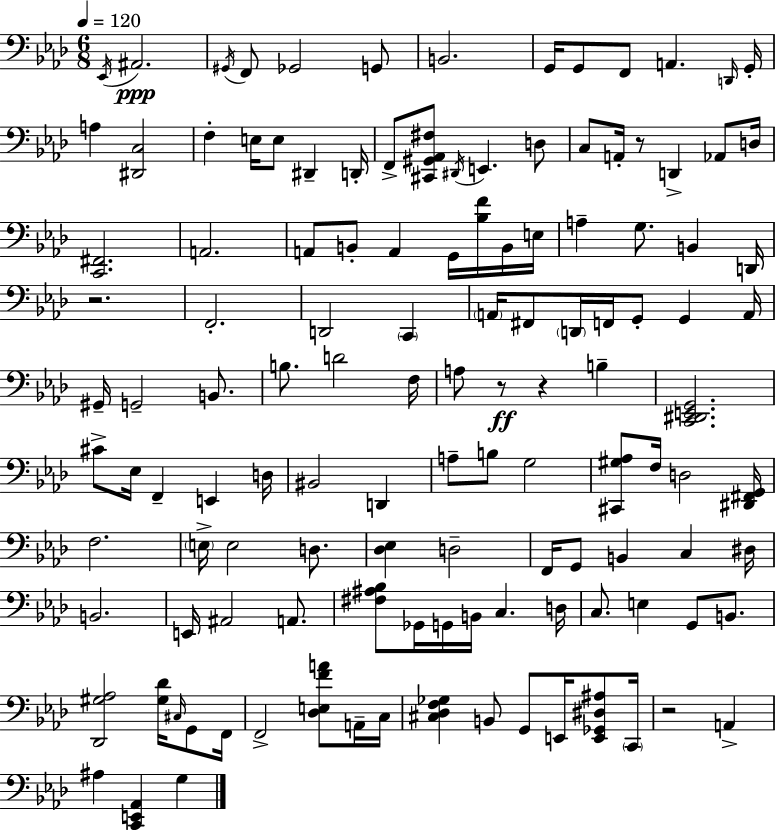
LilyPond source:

{
  \clef bass
  \numericTimeSignature
  \time 6/8
  \key f \minor
  \tempo 4 = 120
  \acciaccatura { ees,16 }\ppp ais,2. | \acciaccatura { gis,16 } f,8 ges,2 g,8 | b,2. | g,16 g,8 f,8 a,4. \grace { d,16 } g,16-. | \break a4 <dis, c>2 | f4-. e16 e8 dis,4-- d,16-. | f,8-> <cis, gis, aes, fis>8 \acciaccatura { dis,16 } e,4. d8 | c8 a,16-. r8 d,4-> aes,8 d16 | \break <c, fis,>2. | a,2. | a,8 b,8-. a,4 g,16 <bes f'>16 b,16 e16 | a4-- g8. b,4 d,16 | \break r2. | f,2.-. | d,2 \parenthesize c,4 | \parenthesize a,16 fis,8 \parenthesize d,16 f,16 g,8-. g,4 a,16 | \break gis,16-- g,2-- b,8. | b8. d'2 f16 | a8 r8\ff r4 b4-- | <c, dis, e, g,>2. | \break cis'8-> ees16 f,4-- e,4 d16 | bis,2 d,4 | a8-- b8 g2 | <cis, gis aes>8 f16 d2 <dis, fis, g,>16 | \break f2. | \parenthesize e16-> e2 d8. | <des ees>4 d2-- | f,16 g,8 b,4 c4 dis16 | \break b,2. | e,16 ais,2 a,8. | <fis ais bes>8 ges,16 g,16 b,16 c4. d16 | c8. e4 g,8 b,8. | \break <des, gis aes>2 <gis des'>16 \grace { cis16 } g,8 f,16 | f,2-> <des e f' a'>8 a,16-- c16 | <cis des f ges>4 b,8 g,8 e,16 <e, ges, dis ais>8 \parenthesize c,16 | r2 a,4-> | \break ais4 <c, e, aes,>4 g4 | \bar "|."
}